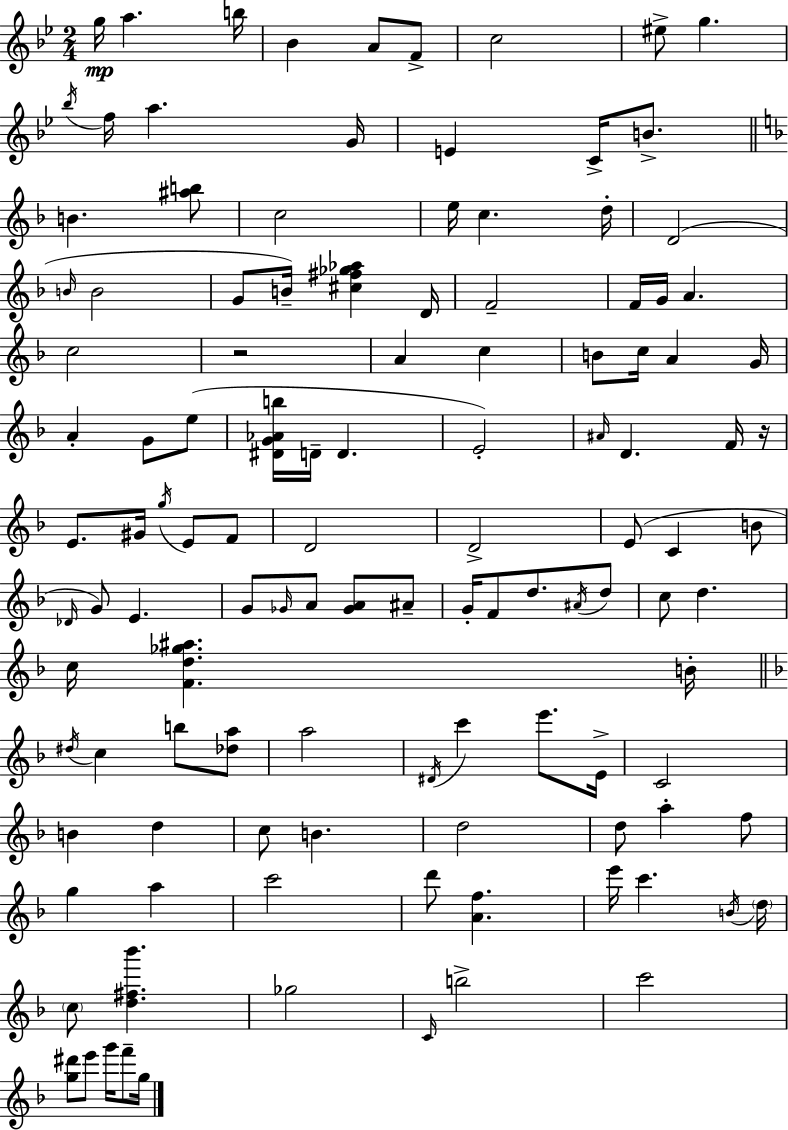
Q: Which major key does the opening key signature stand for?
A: Bb major